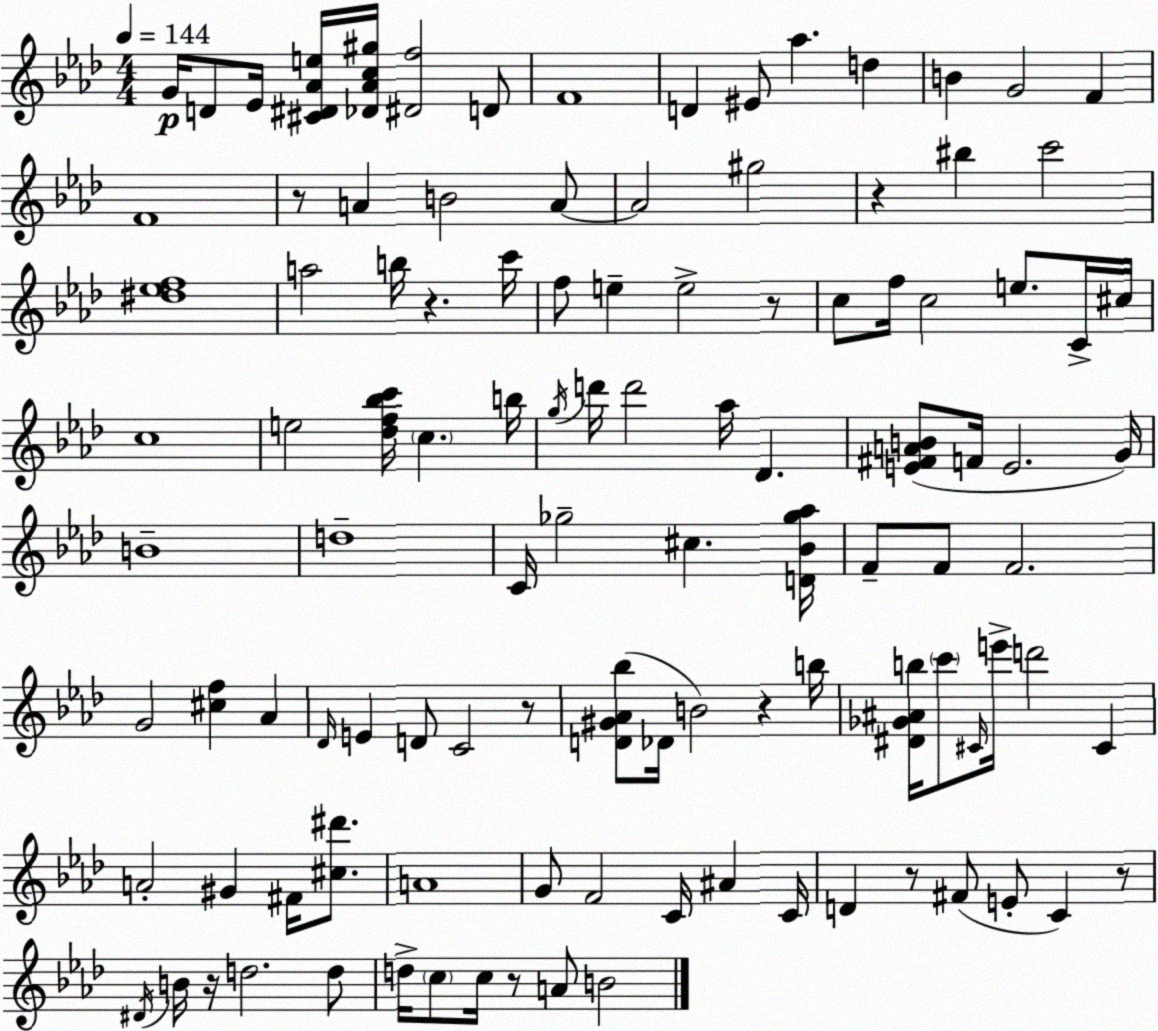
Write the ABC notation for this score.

X:1
T:
M:4/4
L:1/8
Q:1/4=144
K:Ab
!p!G/2 =D E/2 [^C^DA=e]/2 [_DA=c^g]/2 [^Df]4 =D | F8 | =D2 ^E a3 =d2 | =B2 G4 F2 |
F8 | z =A2 =B4 =A- | =A4 ^g4 | z2 ^b2 c'4 |
[^def]8 | =a4 =b/2 z3 c'/2 | f !tenuto!=e2 !accent!=e4 z | c f/2 c4 =e3/2 !accent!C/2 ^c/2 |
c8 | =e4 [dfbc']/2 c3 =b/2 | {/g/2} =d'/2 =d'4 a/2 _D3 | ([=E^F=A=B] =F/2 =E6 G/2) |
!tenuto!=B8 | !tenuto!=d8 | C/2 !tenuto!_g4 ^c3 [=DB_ga]/2 | !tenuto!F F F6 |
G4 [^cf]2 A2 | {D/2} =E2 =D C4 z | ([=D^GAb] _D/2 =B4) z2 =b/2 | [^D_G^A=b]/2 c' {^C/2} !accent!=e'/2 =d'4 ^C2 |
.=A4 ^G2 ^F/2 [^c^d']3/2 | =A8 | G F4 C/2 ^A2 C/2 | =D2 z (^F .=E C2) z |
{/^D/2} =B/2 z/2 =d6 =d | !accent!=d/2 c c/2 z =A =B4 |]